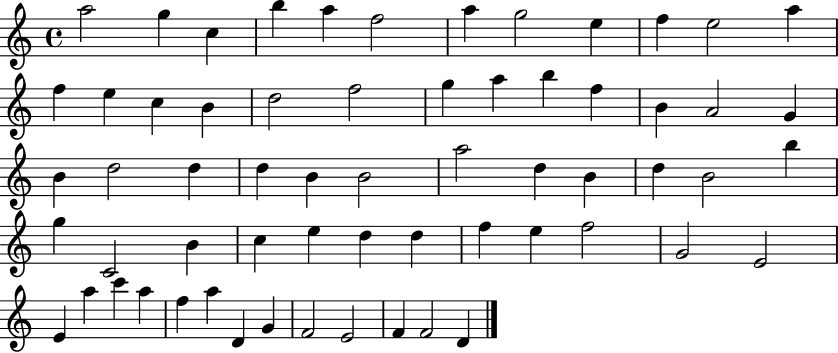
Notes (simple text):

A5/h G5/q C5/q B5/q A5/q F5/h A5/q G5/h E5/q F5/q E5/h A5/q F5/q E5/q C5/q B4/q D5/h F5/h G5/q A5/q B5/q F5/q B4/q A4/h G4/q B4/q D5/h D5/q D5/q B4/q B4/h A5/h D5/q B4/q D5/q B4/h B5/q G5/q C4/h B4/q C5/q E5/q D5/q D5/q F5/q E5/q F5/h G4/h E4/h E4/q A5/q C6/q A5/q F5/q A5/q D4/q G4/q F4/h E4/h F4/q F4/h D4/q